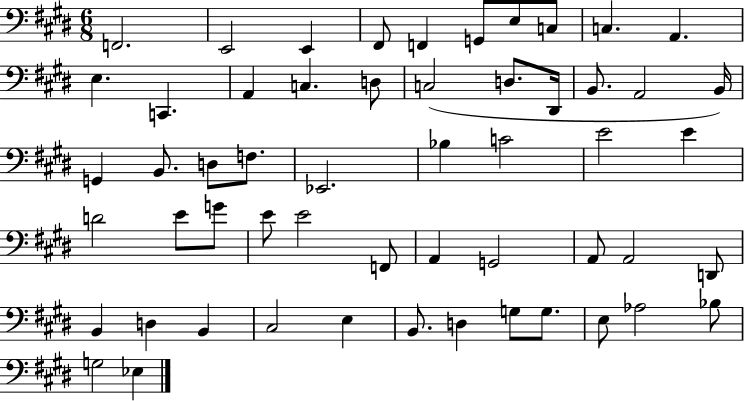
{
  \clef bass
  \numericTimeSignature
  \time 6/8
  \key e \major
  f,2. | e,2 e,4 | fis,8 f,4 g,8 e8 c8 | c4. a,4. | \break e4. c,4. | a,4 c4. d8 | c2( d8. dis,16 | b,8. a,2 b,16) | \break g,4 b,8. d8 f8. | ees,2. | bes4 c'2 | e'2 e'4 | \break d'2 e'8 g'8 | e'8 e'2 f,8 | a,4 g,2 | a,8 a,2 d,8 | \break b,4 d4 b,4 | cis2 e4 | b,8. d4 g8 g8. | e8 aes2 bes8 | \break g2 ees4 | \bar "|."
}